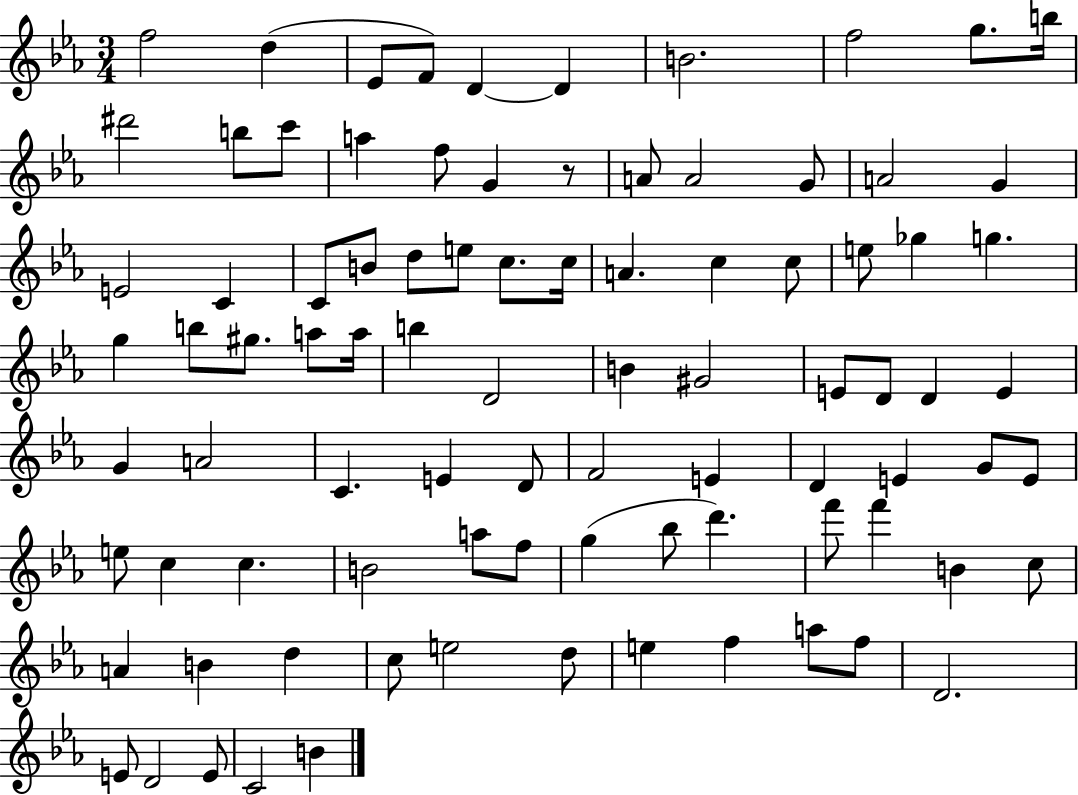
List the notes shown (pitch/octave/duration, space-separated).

F5/h D5/q Eb4/e F4/e D4/q D4/q B4/h. F5/h G5/e. B5/s D#6/h B5/e C6/e A5/q F5/e G4/q R/e A4/e A4/h G4/e A4/h G4/q E4/h C4/q C4/e B4/e D5/e E5/e C5/e. C5/s A4/q. C5/q C5/e E5/e Gb5/q G5/q. G5/q B5/e G#5/e. A5/e A5/s B5/q D4/h B4/q G#4/h E4/e D4/e D4/q E4/q G4/q A4/h C4/q. E4/q D4/e F4/h E4/q D4/q E4/q G4/e E4/e E5/e C5/q C5/q. B4/h A5/e F5/e G5/q Bb5/e D6/q. F6/e F6/q B4/q C5/e A4/q B4/q D5/q C5/e E5/h D5/e E5/q F5/q A5/e F5/e D4/h. E4/e D4/h E4/e C4/h B4/q